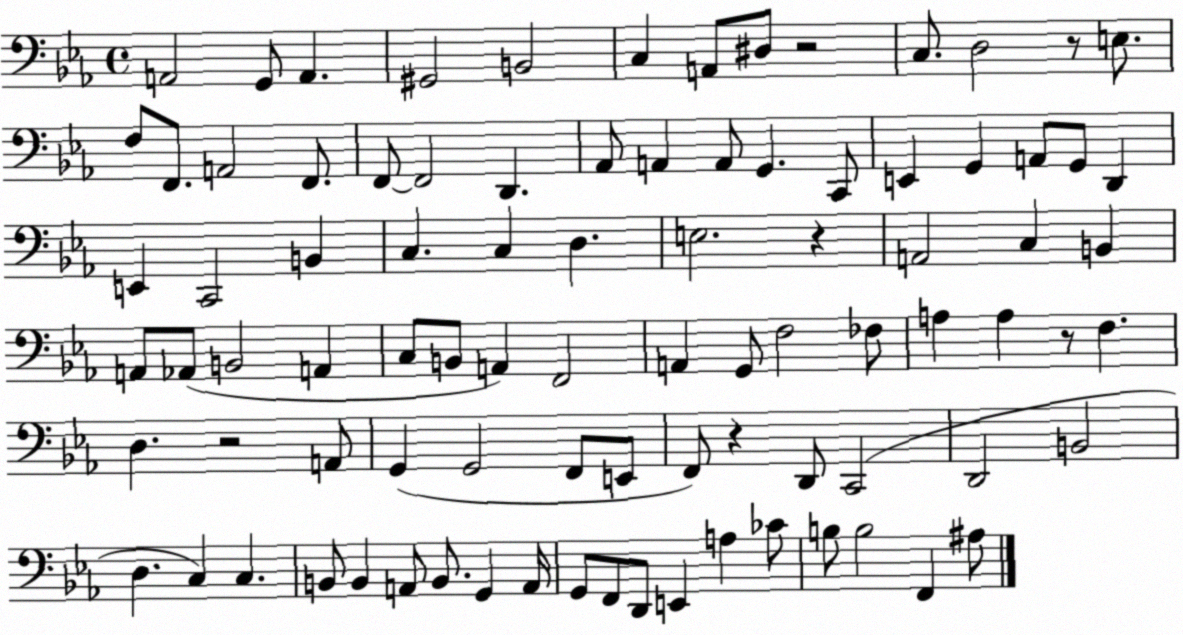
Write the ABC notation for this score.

X:1
T:
M:C
L:1/8
K:Eb clef=bass
=A,,4 G,, =A,,3 | ^G,,4 =B,,4 | C,2 =A,, ^D, z4 | C,3/2 D,4 z =E,3/2 |
F, F,,3/2 =A,,4 F,,3/2 | F,,- F,,4 D,,3 | A,, =A,,2 =A,, G,,3 C,, | =E,,2 G,,2 =A,, G,, D,,2 |
=E,,2 C,,4 =B,,2 | C,3 C,2 D,3 | =E,6 z2 | =A,,4 C,2 =B,,2 |
=A,, (_A,, =B,,4 =A,,2 | C, =B,, =A,,2) F,,4 | =A,,2 G,, F,4 _F, | =A,2 =A,2 z F,3 |
D,3 z4 =A,, | (G,,2 G,,4 F,, =E,, | F,,) z2 D,, (C,,4 | D,,4 =B,,4 |
D,3 C,2) C,3 | =B,, =B,,2 =A,, =B,,3/2 G,,2 =A,,/2 | G,, F,, D,, =E,,2 =A,2 _C | =B, =B,4 F,,2 ^A, |]